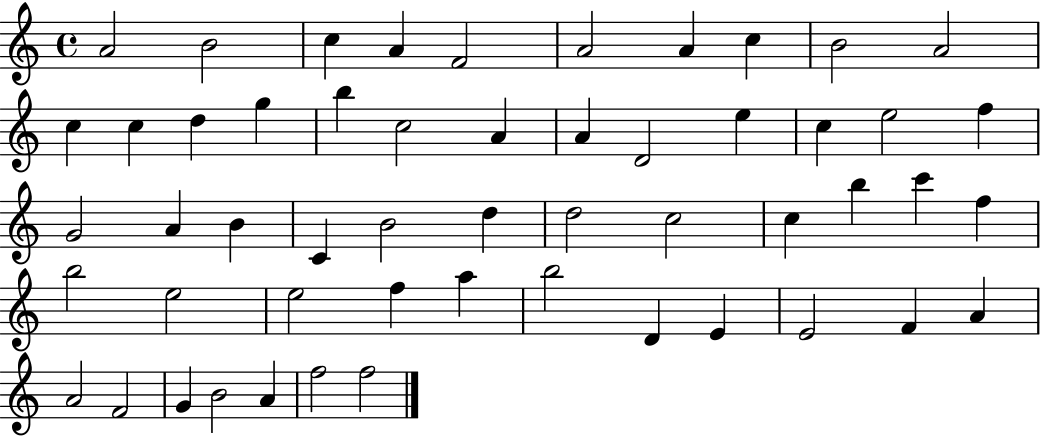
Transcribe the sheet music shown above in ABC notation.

X:1
T:
M:C
L:1/8
K:C
A4 B4 | c2 A2 F4 | A4 A2 c2 | B4 A4 |
c2 c2 d2 g2 | b2 c4 A2 | A2 D4 e2 | c2 e4 f2 |
G4 A2 B2 | C2 B4 d2 | d4 c4 | c2 b2 c'2 f2 |
b4 e4 | e4 f2 a2 | b4 D2 E2 | E4 F2 A2 |
A4 F4 | G2 B4 A2 | f4 f4 |]